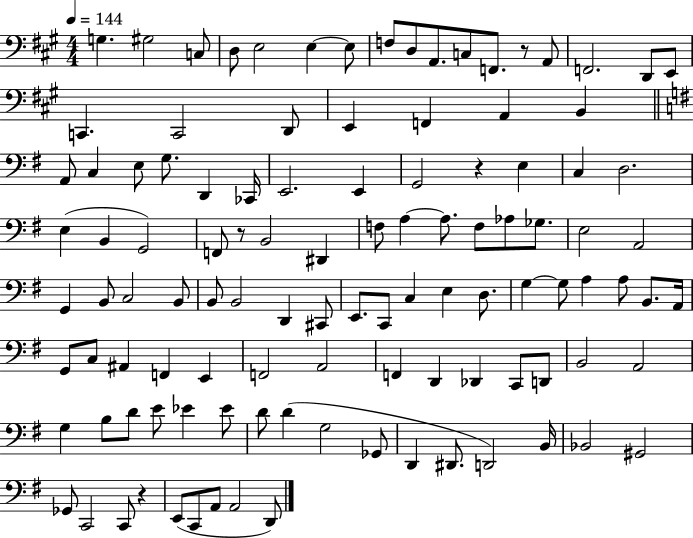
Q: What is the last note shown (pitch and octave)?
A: D2